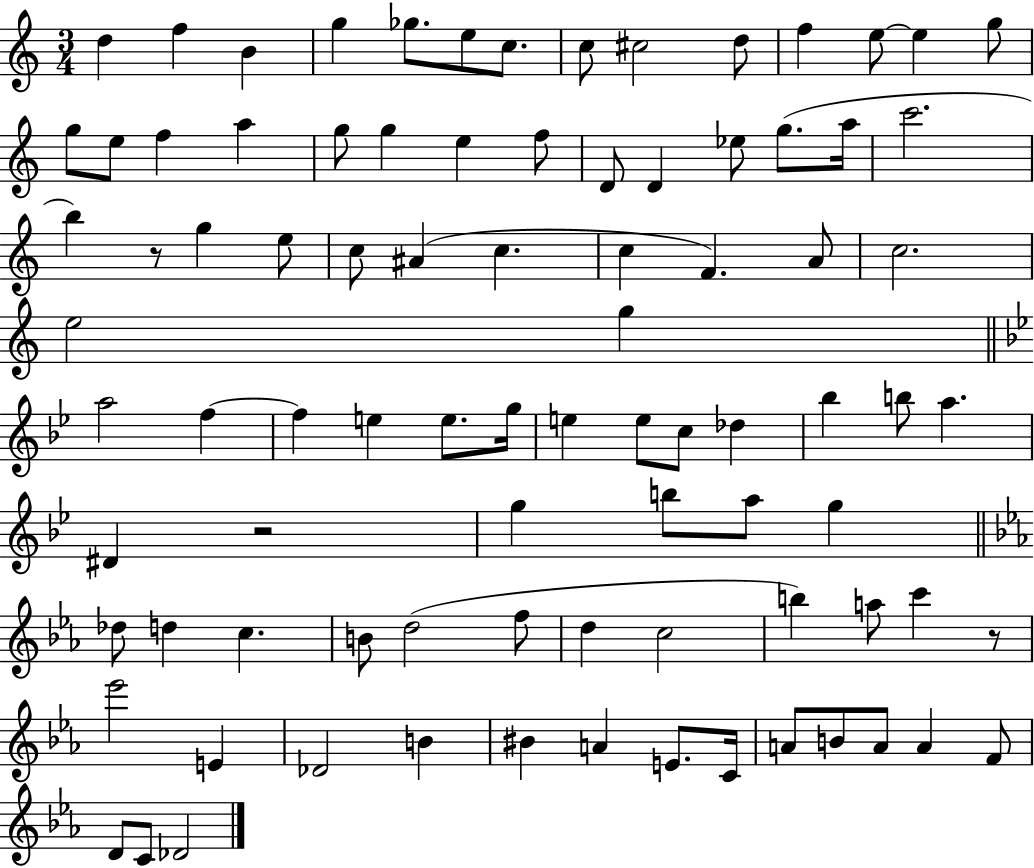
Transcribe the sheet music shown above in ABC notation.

X:1
T:
M:3/4
L:1/8
K:C
d2 f2 B2 | g2 _g3/2 e c3/2 | c ^c4 d | f2 e- e2 g |
g e f2 a2 | g g2 e2 f | D D2 _e (g3/2 a/2 | c'6 |
b2) z g2 e | c (^A2 c3 | c2 F3) A | c6 |
e4 g2 ||
K:Gm
a4 f2- | f2 =e2 =e3/2 g/2 | =e2 =e c _d2 | b2 =b a3 |
^D2 z4 | g2 =b a g2 ||
K:Eb
_d =d2 c3 | =B (d4 f | d2 c4 | =b2) =a c'2 z |
e'4 =E2 | _D4 =B2 | ^B2 =A2 =E3/2 C/2 | =A =B =A =A2 F |
D C _D4 |]